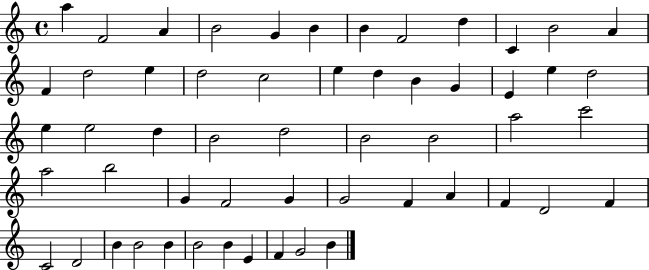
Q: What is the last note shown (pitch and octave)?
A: B4